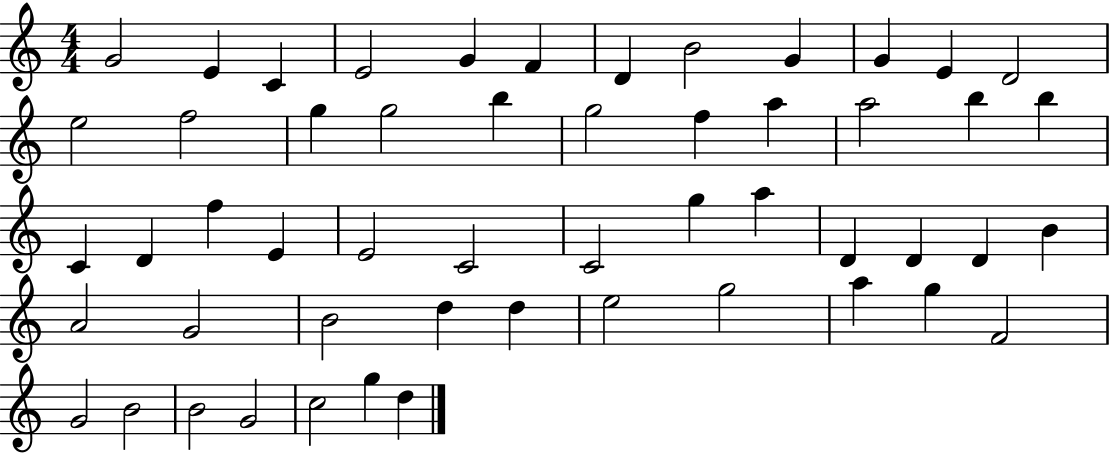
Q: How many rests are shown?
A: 0